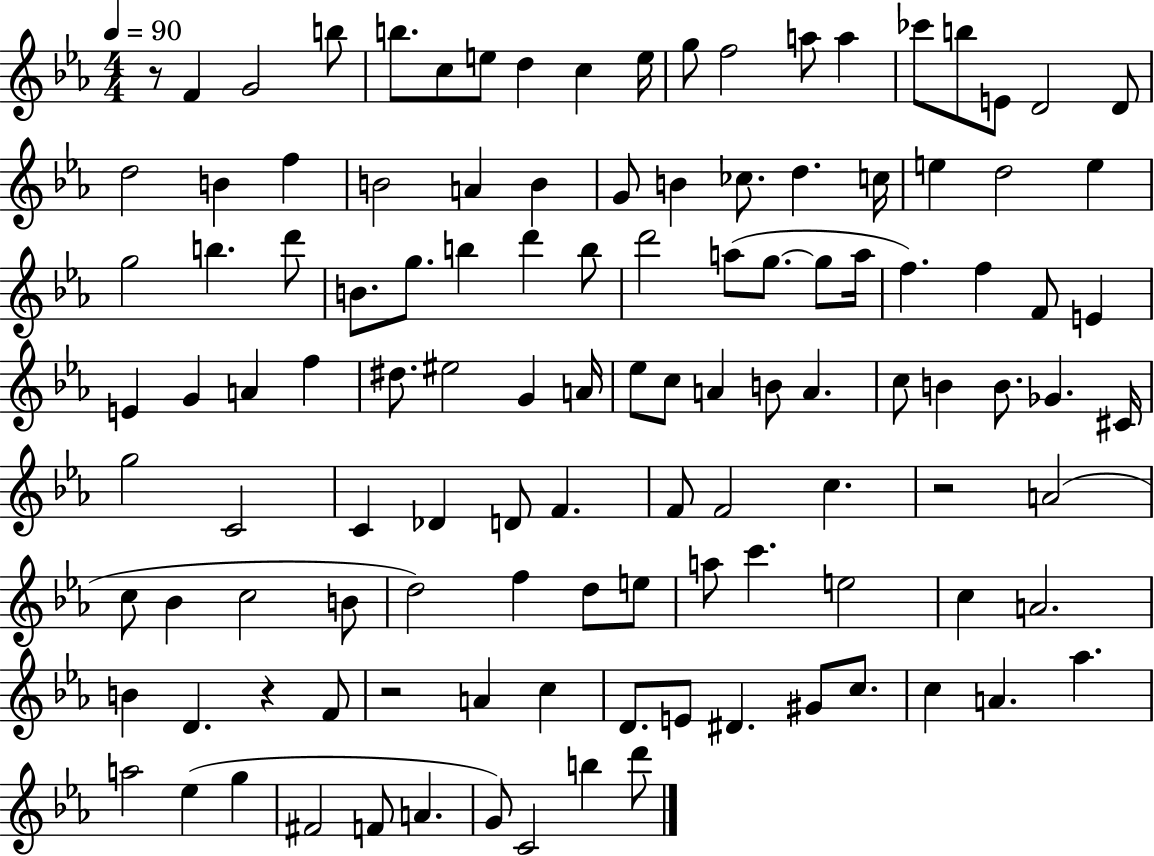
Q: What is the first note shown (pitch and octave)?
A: F4